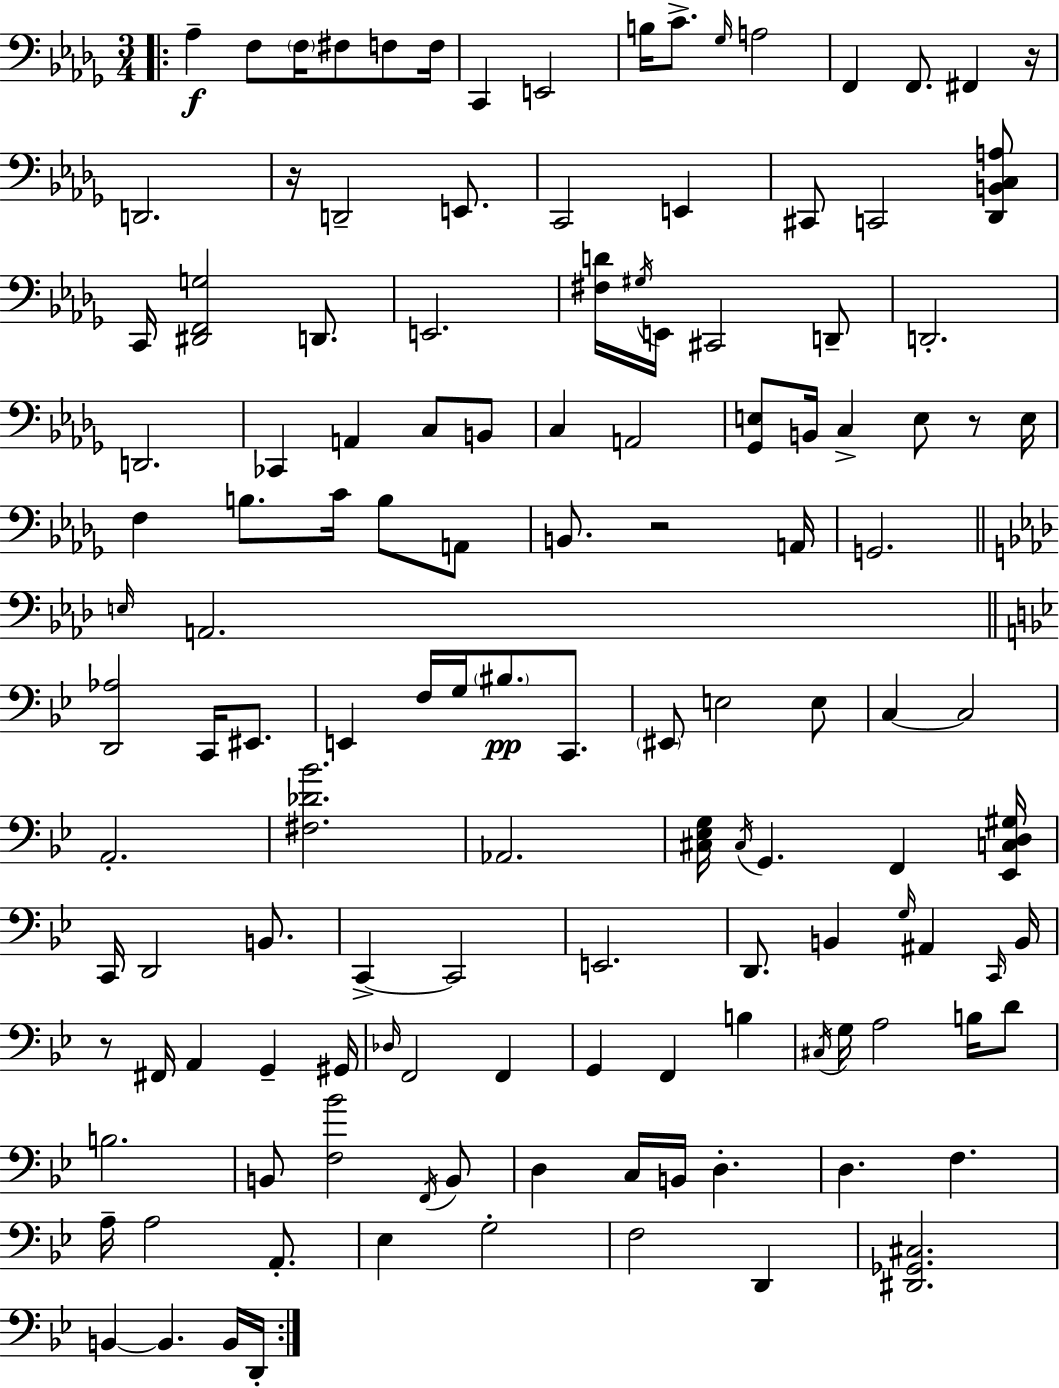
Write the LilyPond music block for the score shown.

{
  \clef bass
  \numericTimeSignature
  \time 3/4
  \key bes \minor
  \repeat volta 2 { \bar ".|:" aes4--\f f8 \parenthesize f16 fis8 f8 f16 | c,4 e,2 | b16 c'8.-> \grace { ges16 } a2 | f,4 f,8. fis,4 r16 | \break d,2. | r16 d,2-- e,8. | c,2 e,4 | cis,8 c,2 <des, b, c a>8 | \break c,16 <dis, f, g>2 d,8. | e,2. | <fis d'>16 \acciaccatura { gis16 } e,16 cis,2 d,8-- | d,2.-. | \break d,2. | ces,4 a,4 c8 b,8 | c4 a,2 | <ges, e>8 b,16 c4-> e8 r8 e16 | \break f4 b8. c'16 b8 a,8 | b,8. r2 a,16 | g,2. | \bar "||" \break \key f \minor \grace { e16 } a,2. | \bar "||" \break \key bes \major <d, aes>2 c,16 eis,8. | e,4 f16 g16 \parenthesize bis8.\pp c,8. | \parenthesize eis,8 e2 e8 | c4~ c2 | \break a,2.-. | <fis des' bes'>2. | aes,2. | <cis ees g>16 \acciaccatura { cis16 } g,4. f,4 <ees, c d gis>16 | \break c,16 d,2 b,8. | c,4->~ c,2 | e,2. | d,8. b,4 \grace { g16 } ais,4 \grace { c,16 } b,16 | \break r8 fis,16 a,4 g,4-- gis,16 | \grace { des16 } f,2 f,4 | g,4 f,4 b4 | \acciaccatura { cis16 } g16 a2 b16 d'8 | \break b2. | b,8 <f bes'>2 \acciaccatura { f,16 } b,8 | d4 c16 b,16 d4.-. | d4. f4. | \break a16-- a2 a,8.-. | ees4 g2-. | f2 d,4 | <dis, ges, cis>2. | \break b,4~ b,4. b,16 d,16-. | }
}